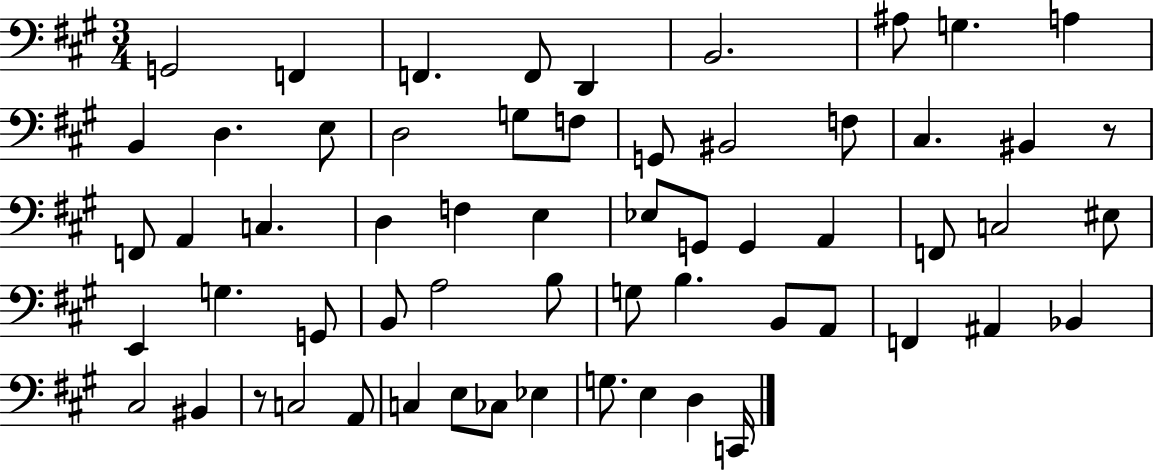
X:1
T:
M:3/4
L:1/8
K:A clef=bass
=G,,4 =F,,2 | =F,,3 =F,, D,,2 | B,,6 | ^A, =G,3 =A,2 |
B,,2 D,3 E, | D,4 =G, =F, | =G,, ^B,,4 =F, | C,3 ^B,,2 z |
=F,, A,,2 =C,3 | D,2 =F,2 E,2 | _E, =G,, =G,,2 A,,2 | =F,, =C,4 ^E, |
E,,2 =G,3 =G,, | B,, A,4 B, | =G, B,3 B,, A,, | =F,,2 ^A,,2 _B,,2 |
C,4 ^B,,2 | z =C,4 A,, | =C,2 E, _C, _E,2 | =G,3/2 E,2 D,2 =C,,/2 |]